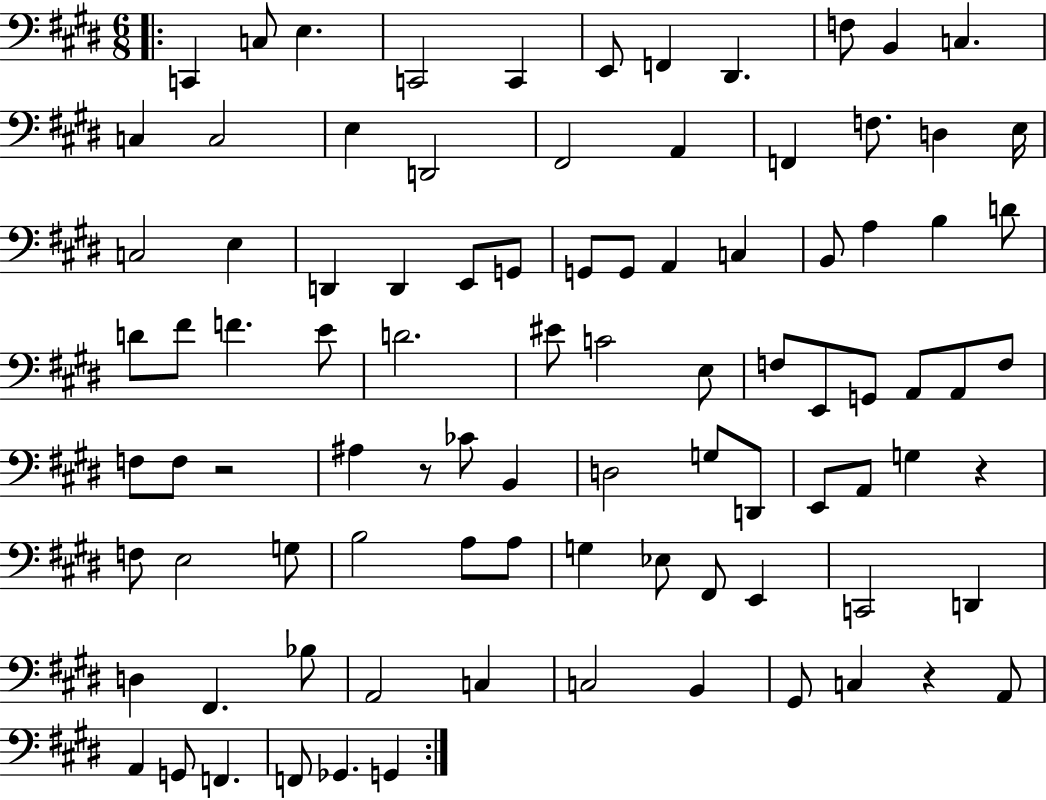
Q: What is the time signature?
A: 6/8